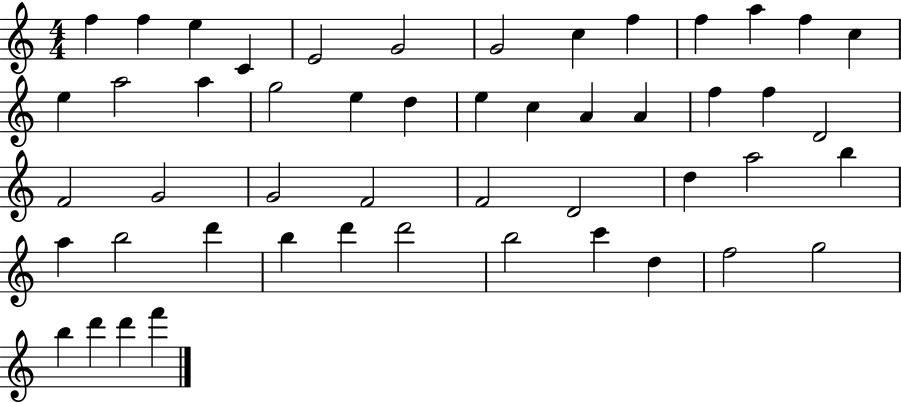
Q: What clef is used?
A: treble